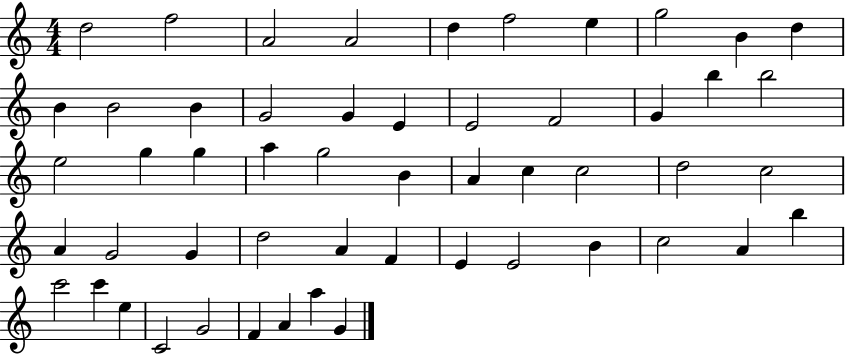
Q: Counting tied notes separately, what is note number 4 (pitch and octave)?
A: A4